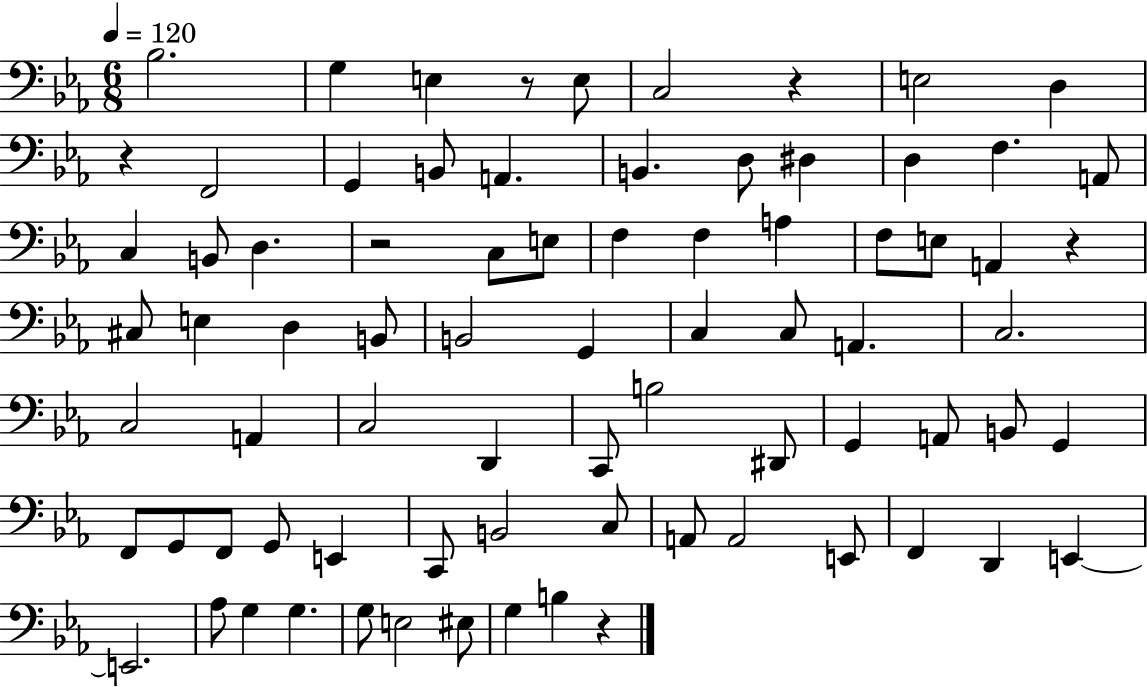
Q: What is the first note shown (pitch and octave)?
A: Bb3